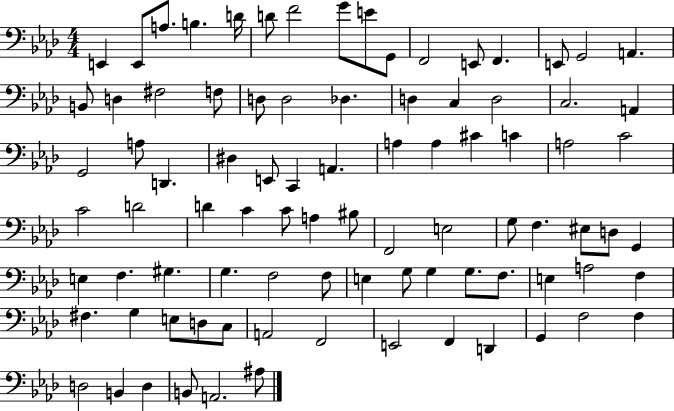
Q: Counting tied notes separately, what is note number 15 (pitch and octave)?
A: G2